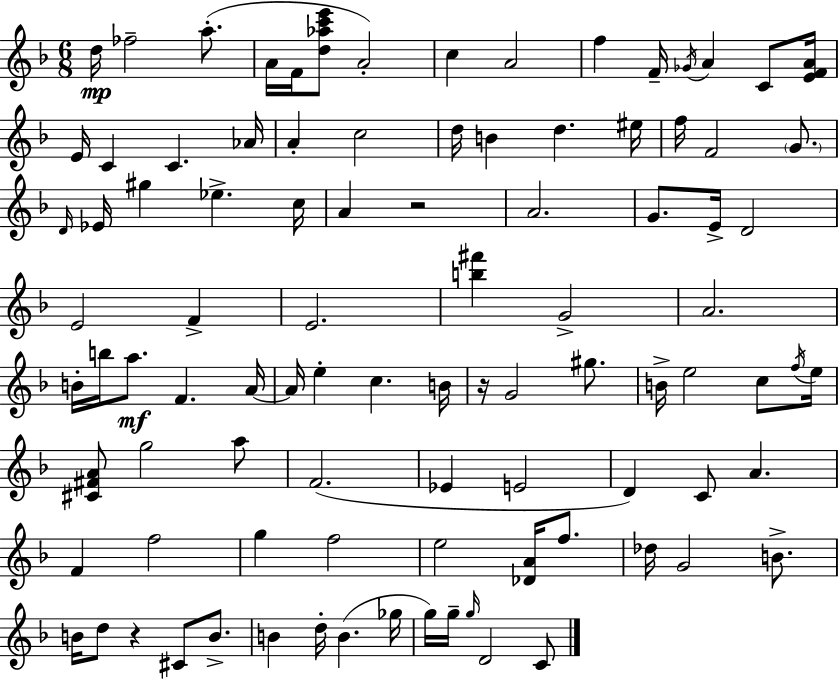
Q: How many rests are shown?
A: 3